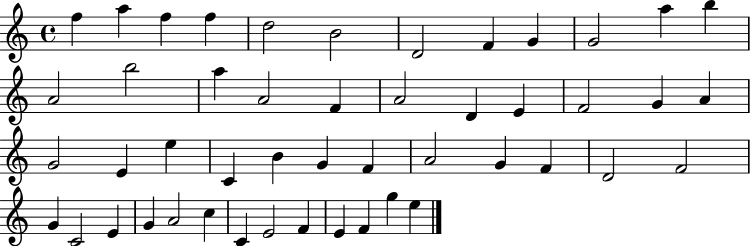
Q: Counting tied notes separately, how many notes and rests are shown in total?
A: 48